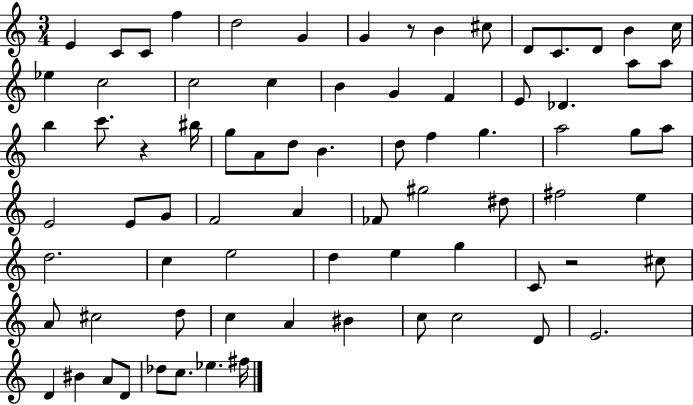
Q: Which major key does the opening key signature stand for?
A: C major